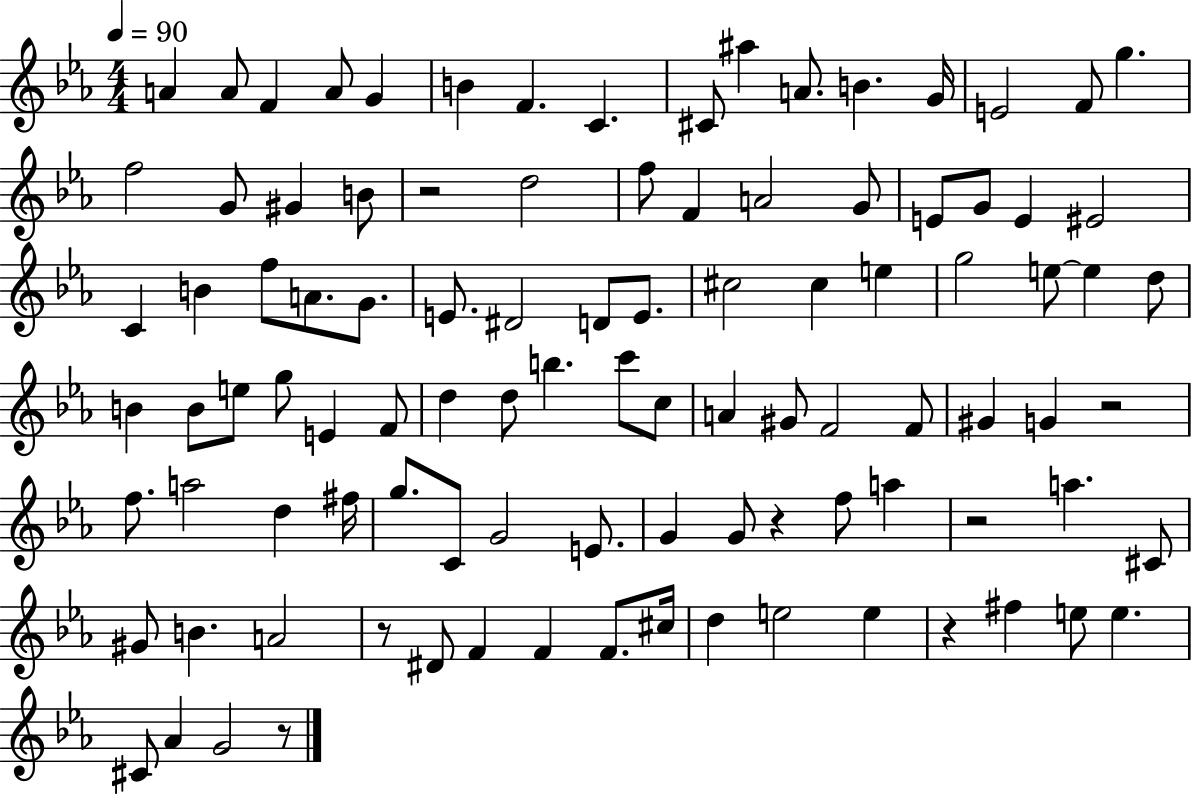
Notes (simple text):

A4/q A4/e F4/q A4/e G4/q B4/q F4/q. C4/q. C#4/e A#5/q A4/e. B4/q. G4/s E4/h F4/e G5/q. F5/h G4/e G#4/q B4/e R/h D5/h F5/e F4/q A4/h G4/e E4/e G4/e E4/q E#4/h C4/q B4/q F5/e A4/e. G4/e. E4/e. D#4/h D4/e E4/e. C#5/h C#5/q E5/q G5/h E5/e E5/q D5/e B4/q B4/e E5/e G5/e E4/q F4/e D5/q D5/e B5/q. C6/e C5/e A4/q G#4/e F4/h F4/e G#4/q G4/q R/h F5/e. A5/h D5/q F#5/s G5/e. C4/e G4/h E4/e. G4/q G4/e R/q F5/e A5/q R/h A5/q. C#4/e G#4/e B4/q. A4/h R/e D#4/e F4/q F4/q F4/e. C#5/s D5/q E5/h E5/q R/q F#5/q E5/e E5/q. C#4/e Ab4/q G4/h R/e